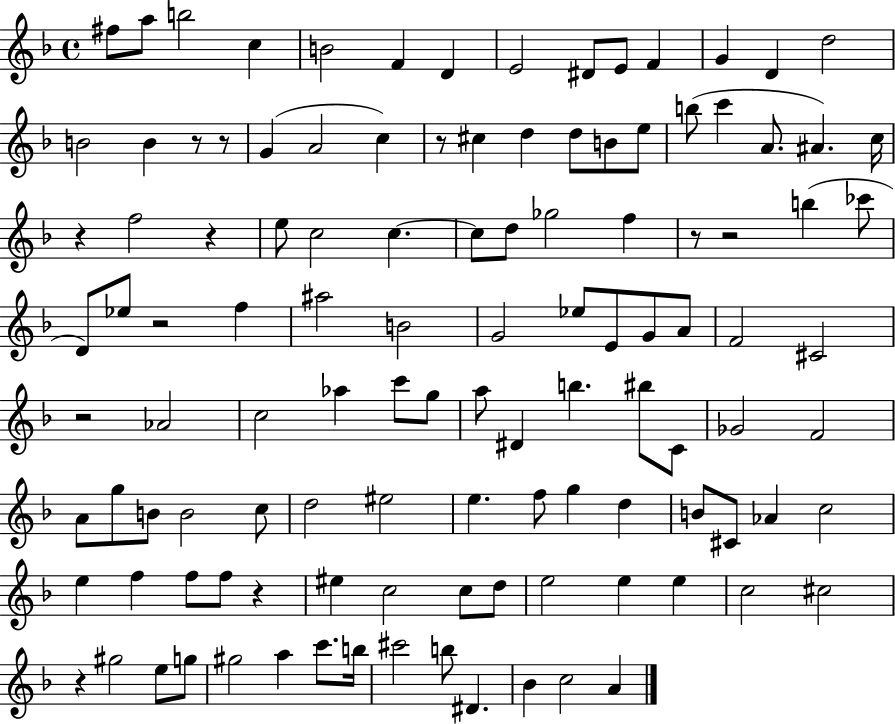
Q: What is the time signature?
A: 4/4